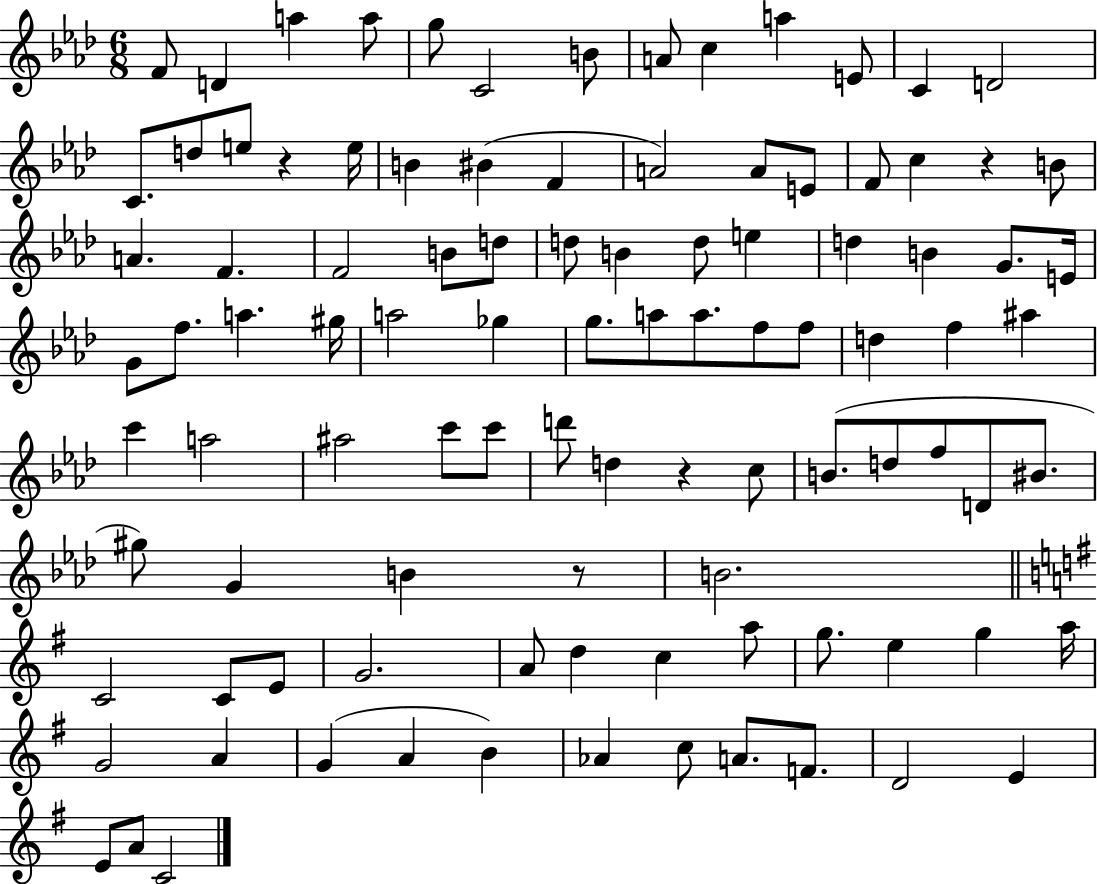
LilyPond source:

{
  \clef treble
  \numericTimeSignature
  \time 6/8
  \key aes \major
  f'8 d'4 a''4 a''8 | g''8 c'2 b'8 | a'8 c''4 a''4 e'8 | c'4 d'2 | \break c'8. d''8 e''8 r4 e''16 | b'4 bis'4( f'4 | a'2) a'8 e'8 | f'8 c''4 r4 b'8 | \break a'4. f'4. | f'2 b'8 d''8 | d''8 b'4 d''8 e''4 | d''4 b'4 g'8. e'16 | \break g'8 f''8. a''4. gis''16 | a''2 ges''4 | g''8. a''8 a''8. f''8 f''8 | d''4 f''4 ais''4 | \break c'''4 a''2 | ais''2 c'''8 c'''8 | d'''8 d''4 r4 c''8 | b'8.( d''8 f''8 d'8 bis'8. | \break gis''8) g'4 b'4 r8 | b'2. | \bar "||" \break \key e \minor c'2 c'8 e'8 | g'2. | a'8 d''4 c''4 a''8 | g''8. e''4 g''4 a''16 | \break g'2 a'4 | g'4( a'4 b'4) | aes'4 c''8 a'8. f'8. | d'2 e'4 | \break e'8 a'8 c'2 | \bar "|."
}